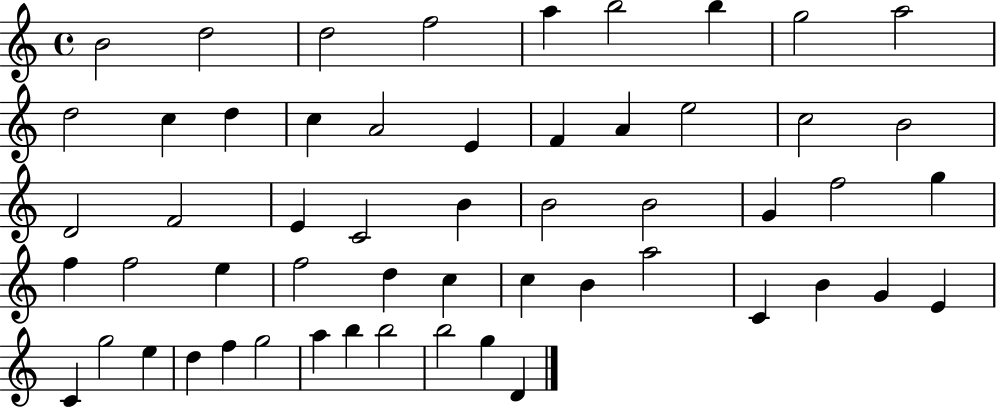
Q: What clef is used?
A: treble